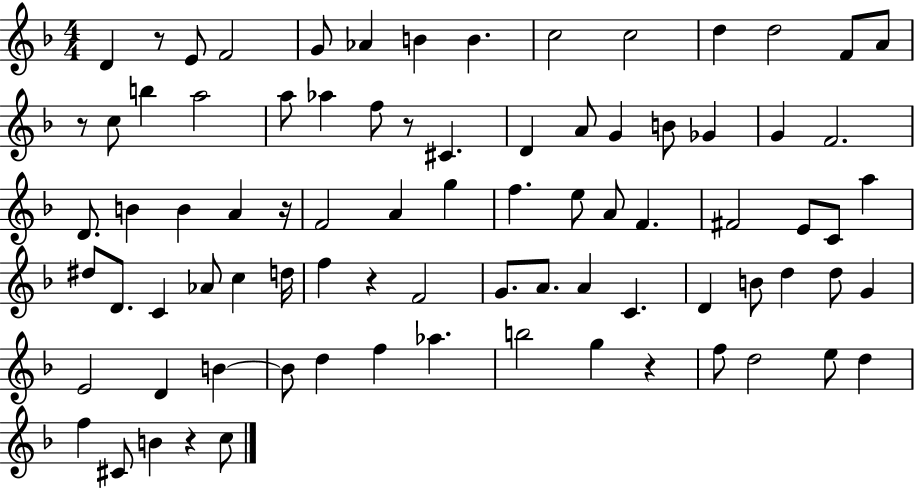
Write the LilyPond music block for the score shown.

{
  \clef treble
  \numericTimeSignature
  \time 4/4
  \key f \major
  d'4 r8 e'8 f'2 | g'8 aes'4 b'4 b'4. | c''2 c''2 | d''4 d''2 f'8 a'8 | \break r8 c''8 b''4 a''2 | a''8 aes''4 f''8 r8 cis'4. | d'4 a'8 g'4 b'8 ges'4 | g'4 f'2. | \break d'8. b'4 b'4 a'4 r16 | f'2 a'4 g''4 | f''4. e''8 a'8 f'4. | fis'2 e'8 c'8 a''4 | \break dis''8 d'8. c'4 aes'8 c''4 d''16 | f''4 r4 f'2 | g'8. a'8. a'4 c'4. | d'4 b'8 d''4 d''8 g'4 | \break e'2 d'4 b'4~ | b'8 d''4 f''4 aes''4. | b''2 g''4 r4 | f''8 d''2 e''8 d''4 | \break f''4 cis'8 b'4 r4 c''8 | \bar "|."
}